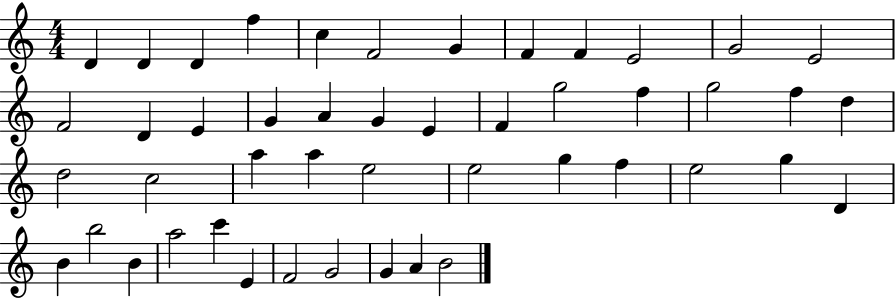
D4/q D4/q D4/q F5/q C5/q F4/h G4/q F4/q F4/q E4/h G4/h E4/h F4/h D4/q E4/q G4/q A4/q G4/q E4/q F4/q G5/h F5/q G5/h F5/q D5/q D5/h C5/h A5/q A5/q E5/h E5/h G5/q F5/q E5/h G5/q D4/q B4/q B5/h B4/q A5/h C6/q E4/q F4/h G4/h G4/q A4/q B4/h